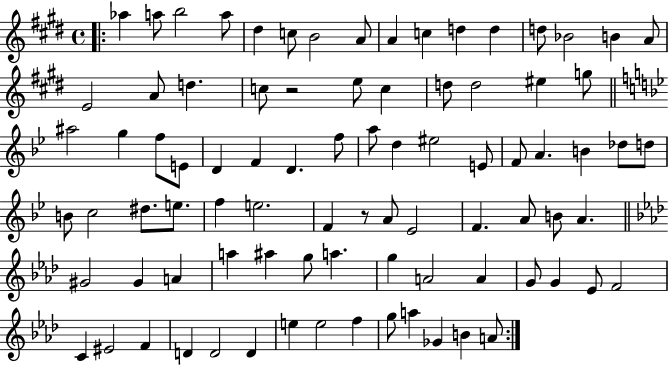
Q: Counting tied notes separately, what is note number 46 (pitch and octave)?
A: D#5